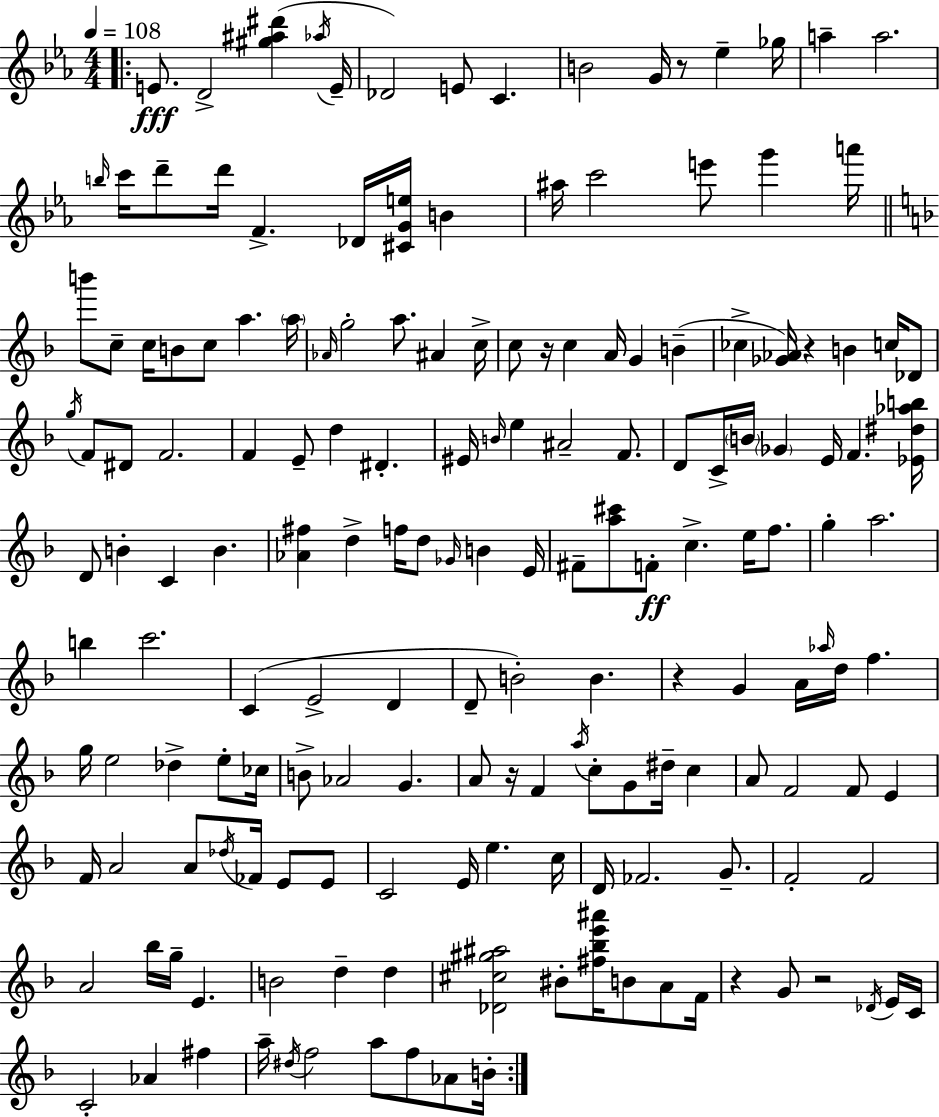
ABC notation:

X:1
T:
M:4/4
L:1/8
Q:1/4=108
K:Eb
|: !fff!=E3/2 !accent!D4 ([^g^a^d']2 {/_a/2} !tenuto!=E/2 | _D4) =E C3 | =B4 G/2 z !tenuto!e2 _g/2 | !tenuto!=a2 =a6 |
{=b/2} c'/2 !tenuto!d' d'/2 !accent!F3 _D/2 [^CG=e]/2 =B2 | ^a/2 c'4 =e' g'2 =a'/2 ||
K:F
=b' !tenuto!c c/2 =B c a3 a/2 | {_A/2} .g4 =a3/2 ^A2 !accent!c/2 | c z/2 c2 A/2 G2 (!tenuto!=B2 | !accent!_c2 [_G_A]/2) z2 =B2 =c/2 _D |
{/g/2} F ^D F6 | F2 !tenuto!E d2 .^D3 | ^E/2 {=B/2} =e2 !tenuto!^A4 F3/2 | D !accent!C/2 =B/2 _G2 E/2 F3 [_E^d_a=b]/2 |
D .=B2 C2 =B3 | [_A^f]2 !accent!d2 =f/2 d {_G/2} =B2 E/2 | !tenuto!^F [a^c'] !ff!.=F !accent!=c3 e/2 =f3/2 | .g2 a6 |
=b2 c'6 | (C2 !accent!E4 D2 | !tenuto!D .=B4) =B3 | z2 G2 A/2 {_a/2} d/2 f3 |
g/2 e4 !accent!_d2 .e _c/2 | !accent!=B _A4 G3 | A z/2 F2 {/a/2} .c G !tenuto!^d/2 c2 | A F4 F E2 |
F/2 A4 A {/_d/2} _F/2 E E | C4 E/2 e3 c/2 | D/2 _F6 !tenuto!G3/2 | .F4 F4 |
A4 b/2 !tenuto!g/2 E3 | =B4 !tenuto!d2 d2 | [_D^c^g^a]4 .^B [^f_be'^a']/2 =B =A =F/2 | z2 G z4 {/_D/2} E/2 C/2 |
.C4 _A2 ^f2 | !tenuto!a/2 {/^d/2} f4 a f _A .=B/2 :|